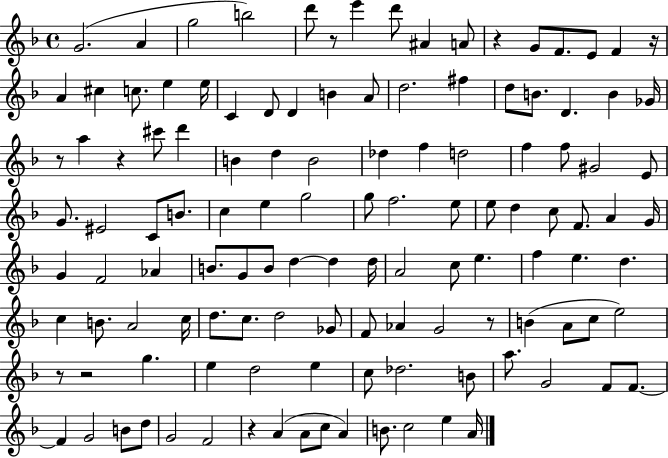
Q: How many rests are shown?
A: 9